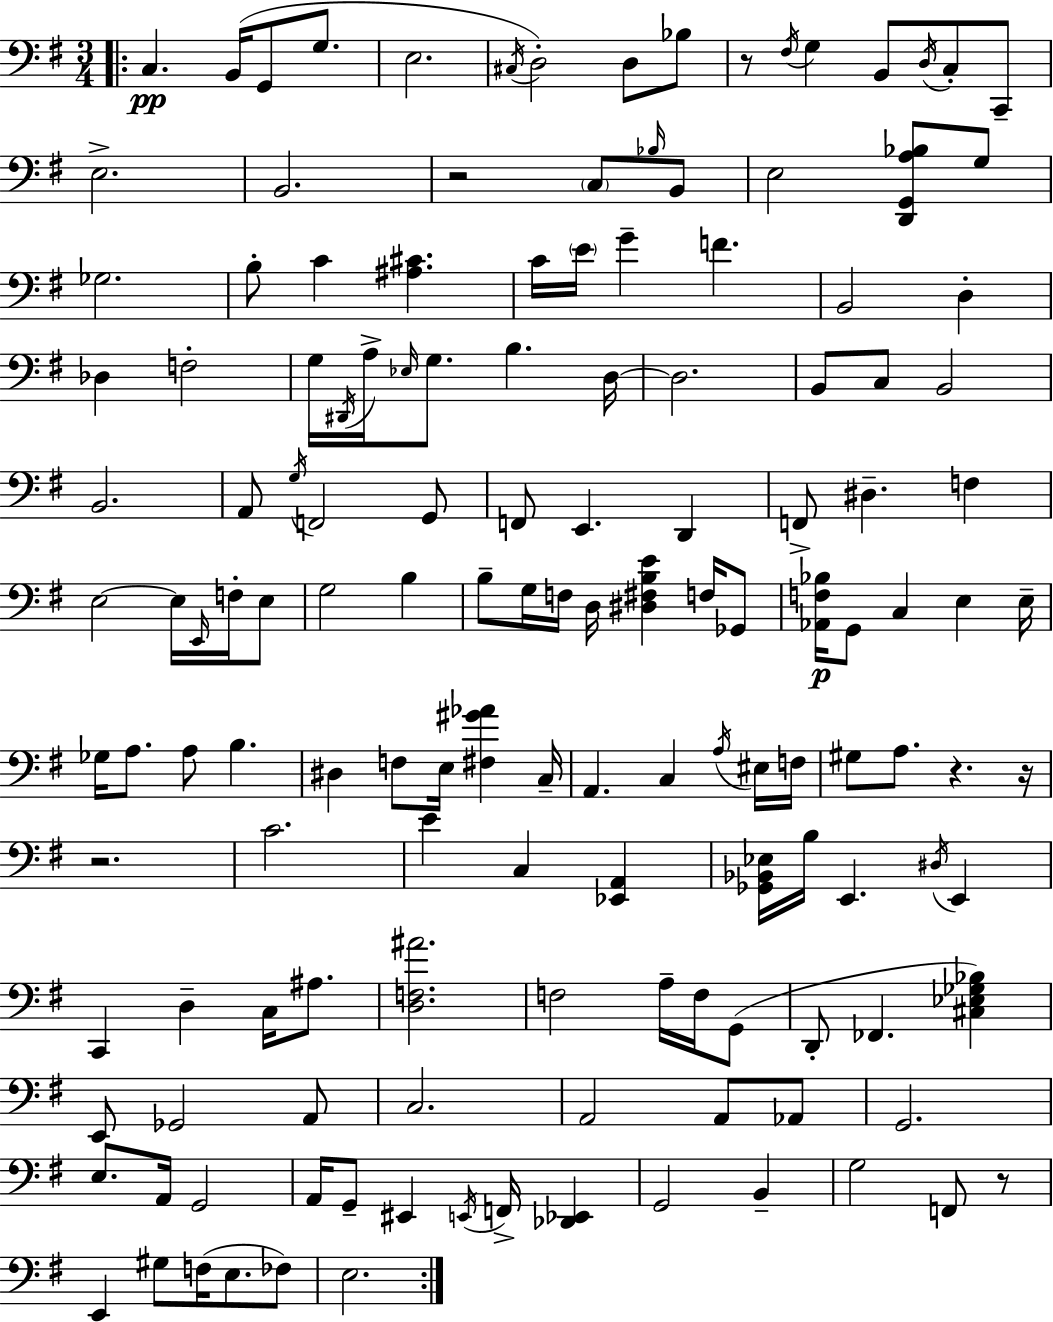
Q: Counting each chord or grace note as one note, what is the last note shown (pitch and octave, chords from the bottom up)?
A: E3